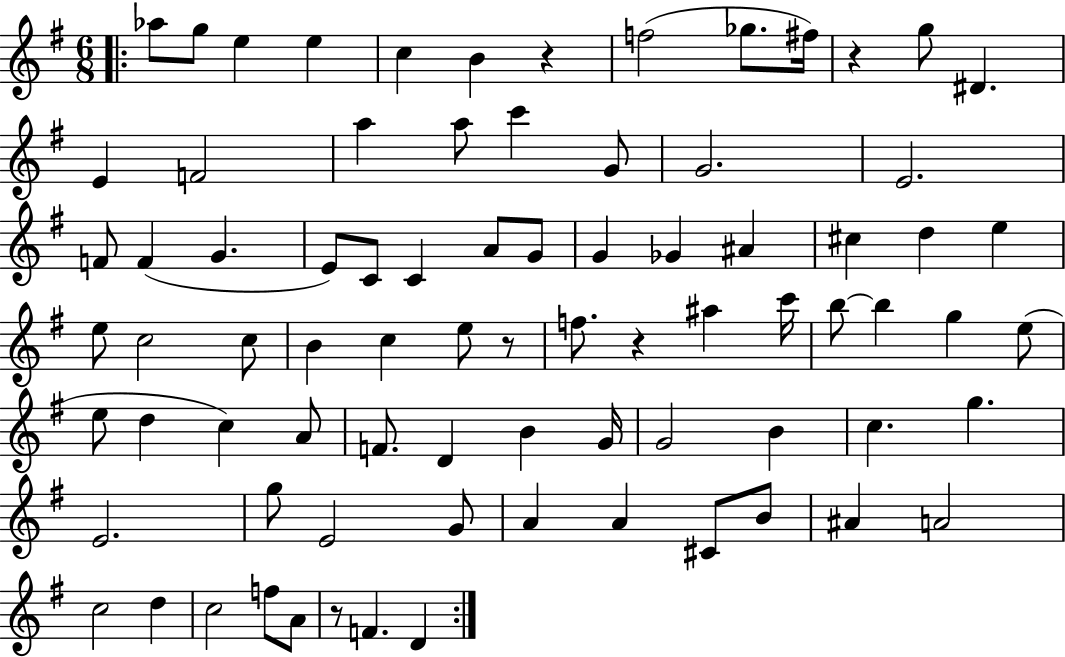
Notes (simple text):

Ab5/e G5/e E5/q E5/q C5/q B4/q R/q F5/h Gb5/e. F#5/s R/q G5/e D#4/q. E4/q F4/h A5/q A5/e C6/q G4/e G4/h. E4/h. F4/e F4/q G4/q. E4/e C4/e C4/q A4/e G4/e G4/q Gb4/q A#4/q C#5/q D5/q E5/q E5/e C5/h C5/e B4/q C5/q E5/e R/e F5/e. R/q A#5/q C6/s B5/e B5/q G5/q E5/e E5/e D5/q C5/q A4/e F4/e. D4/q B4/q G4/s G4/h B4/q C5/q. G5/q. E4/h. G5/e E4/h G4/e A4/q A4/q C#4/e B4/e A#4/q A4/h C5/h D5/q C5/h F5/e A4/e R/e F4/q. D4/q